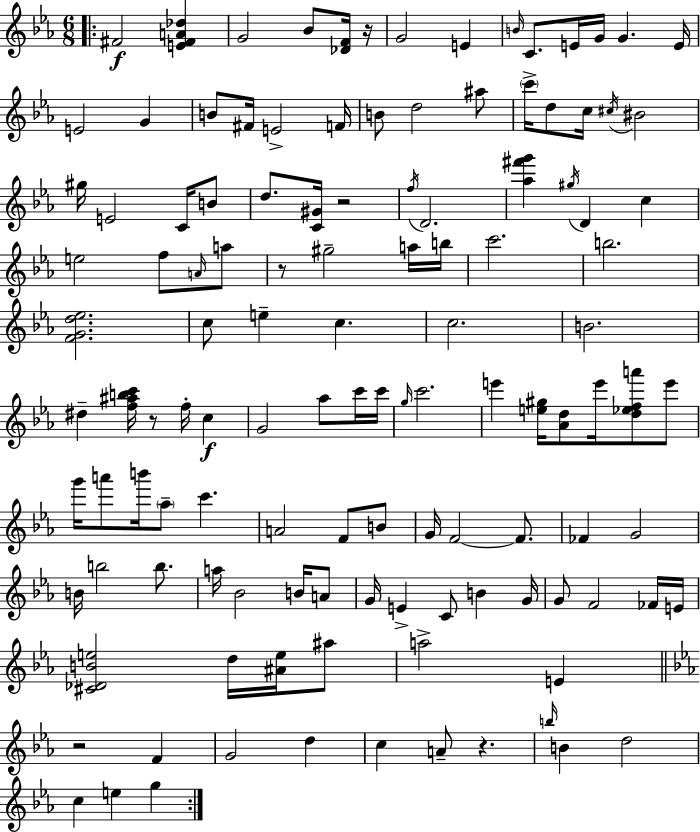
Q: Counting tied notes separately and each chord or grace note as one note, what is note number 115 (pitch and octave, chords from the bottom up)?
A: E5